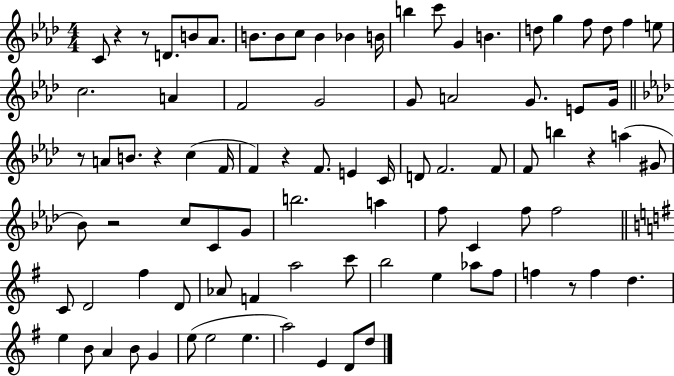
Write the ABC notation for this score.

X:1
T:
M:4/4
L:1/8
K:Ab
C z2 z =D3/2 =B A3/2 | =B3/2 =B c =B2 _B2 =B/2 | =b2 c' G2 =B3 | =d g2 f =d f2 =e |
c6 =A2 | F4 G4 | G =A4 G3/2 =E G/2 ||
K:Ab
z =A =B3/2 z2 (c2 F/2 | F2) z2 F3/2 =E2 C/2 | =D F6 F | F =b2 z2 (=a2 ^G |
B) z4 c C G | =b6 =a2 | f C2 f f4 ||
K:Em
C D4 f2 D | _A =F2 =a4 c' | b4 e2 _a f | =f2 z =f2 d3 |
e2 B A2 B G2 | (e e4 e3 | a4) E2 D d |]